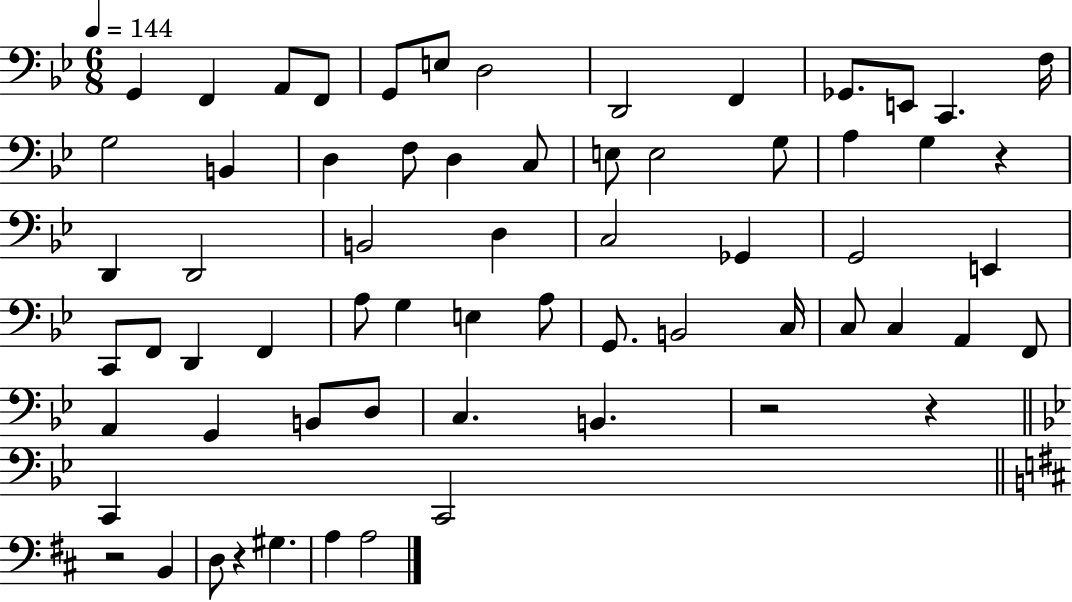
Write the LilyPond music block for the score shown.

{
  \clef bass
  \numericTimeSignature
  \time 6/8
  \key bes \major
  \tempo 4 = 144
  g,4 f,4 a,8 f,8 | g,8 e8 d2 | d,2 f,4 | ges,8. e,8 c,4. f16 | \break g2 b,4 | d4 f8 d4 c8 | e8 e2 g8 | a4 g4 r4 | \break d,4 d,2 | b,2 d4 | c2 ges,4 | g,2 e,4 | \break c,8 f,8 d,4 f,4 | a8 g4 e4 a8 | g,8. b,2 c16 | c8 c4 a,4 f,8 | \break a,4 g,4 b,8 d8 | c4. b,4. | r2 r4 | \bar "||" \break \key bes \major c,4 c,2 | \bar "||" \break \key b \minor r2 b,4 | d8 r4 gis4. | a4 a2 | \bar "|."
}